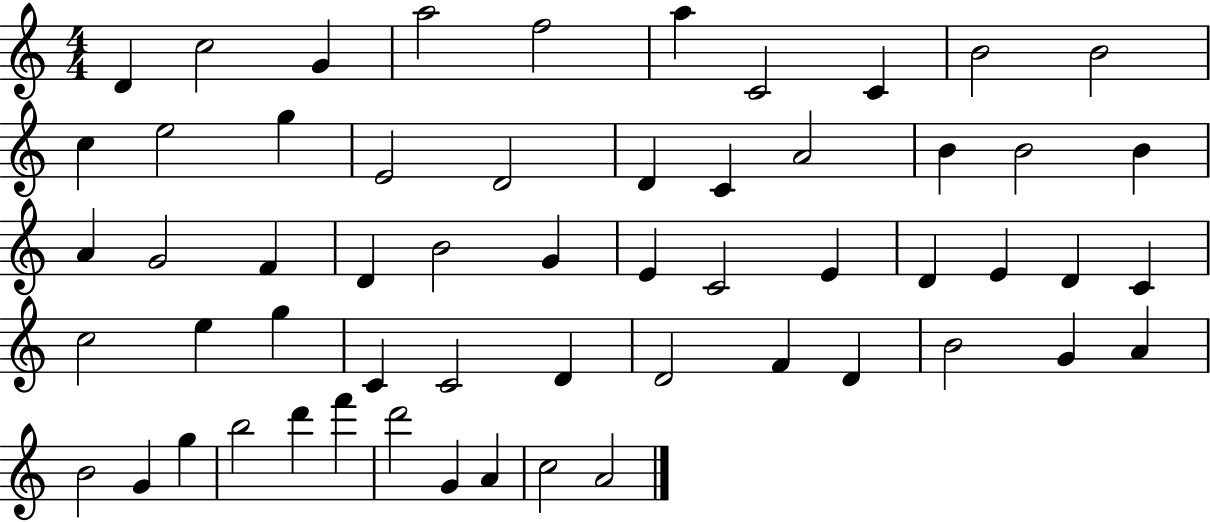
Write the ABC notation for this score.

X:1
T:
M:4/4
L:1/8
K:C
D2 c4 G2 | a4 f4 | a2 C4 C2 | B4 B4 |
c2 e4 g2 | E4 D4 | D2 C2 A4 | B2 B4 B2 |
A2 G4 F2 | D2 B4 G2 | E2 C4 E2 | D2 E2 D2 C2 |
c4 e2 g2 | C2 C4 D2 | D4 F2 D2 | B4 G2 A2 |
B4 G2 g2 | b4 d'2 f'2 | d'4 G2 A2 | c4 A4 |]